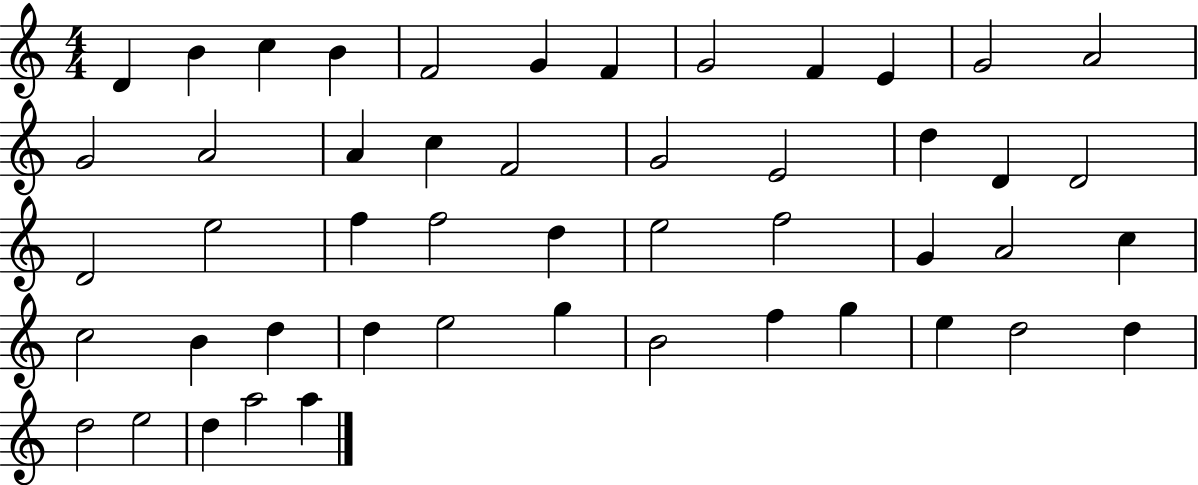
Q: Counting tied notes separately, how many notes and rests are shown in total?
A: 49